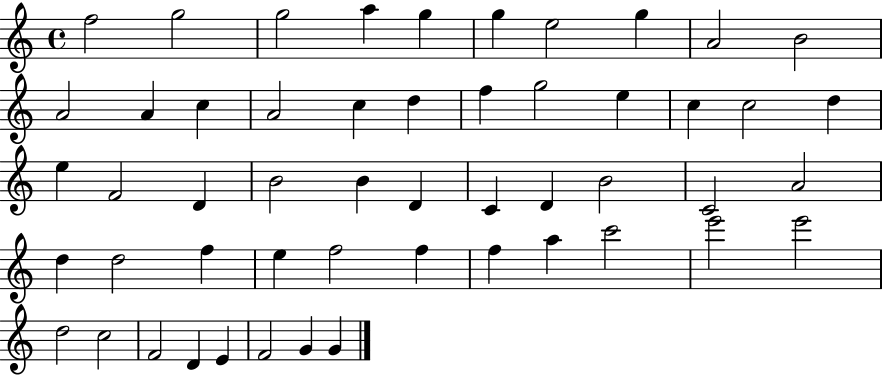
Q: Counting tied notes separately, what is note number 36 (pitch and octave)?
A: F5